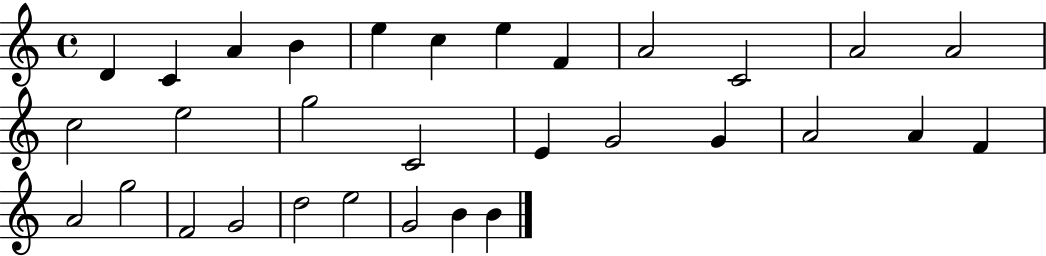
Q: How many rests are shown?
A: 0